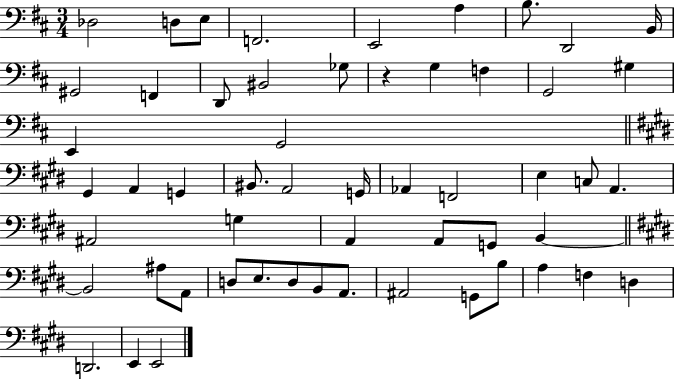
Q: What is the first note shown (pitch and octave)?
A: Db3